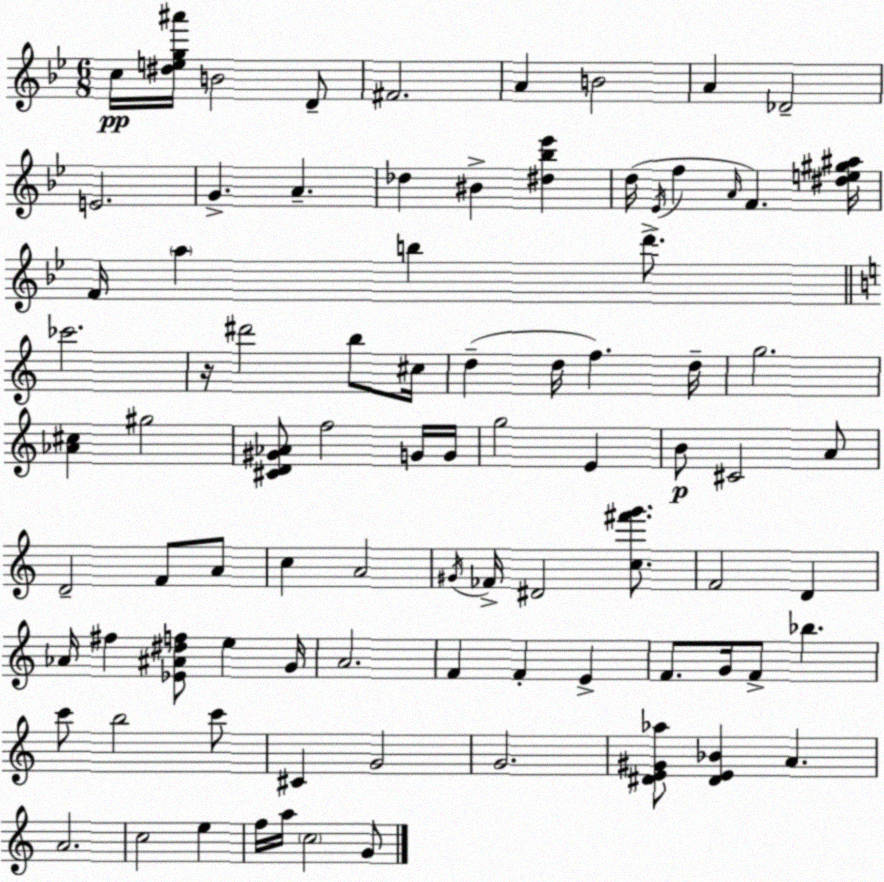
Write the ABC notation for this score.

X:1
T:
M:6/8
L:1/8
K:Gm
!pp!c/2 [^d=eg^a']/2 =B4 !tenuto!=D | ^F6 | A2 =B4 | A2 !tenuto!_D4 |
=E6 | !accent!G3 !tenuto!A3 | _d2 !accent!^B2 [^d_be']2 | (d/2 {/E/2} f2 {A/2} F3) [^d=e^g^a]/2 |
F/2 a2 =b2 !accent!d'3/2 ||
K:C
_c'6 | z/2 ^d'4 b ^c/2 | (!tenuto!d2 d/2 f3) !tenuto!d/2 | g6 |
[_A^c]2 ^g4 | [^CD^G_A] f4 =G/2 =G/2 | g4 E2 | !p!B ^C4 A |
!tenuto!D4 F A | c2 A4 | {/^G/2} !accent!_F/2 ^D4 [c^f'=g']3/2 | F4 D2 |
_A/2 ^f2 [_E^A^d=f] =e2 G/2 | A6 | F2 .F2 !accent!E2 | F3/2 G/2 !accent!F _b3 |
c' b4 c' | ^C2 G4 | G6 | [^DE^G_a] [^DE_B]2 =A3 |
A6 | c4 e2 | f/2 a/2 c4 G |]